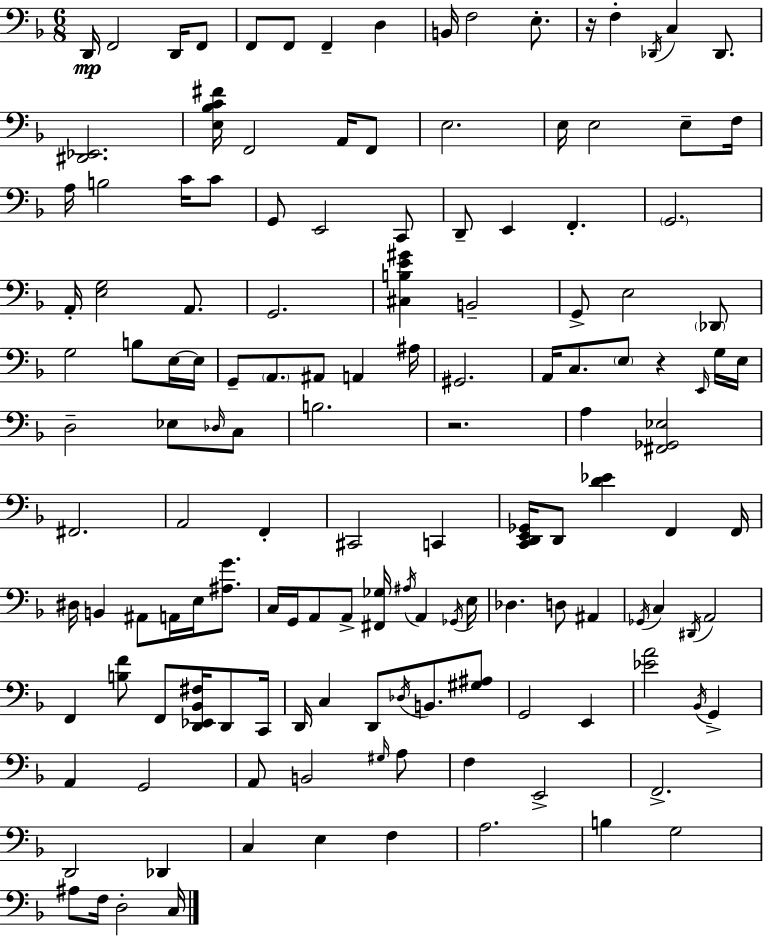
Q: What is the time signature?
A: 6/8